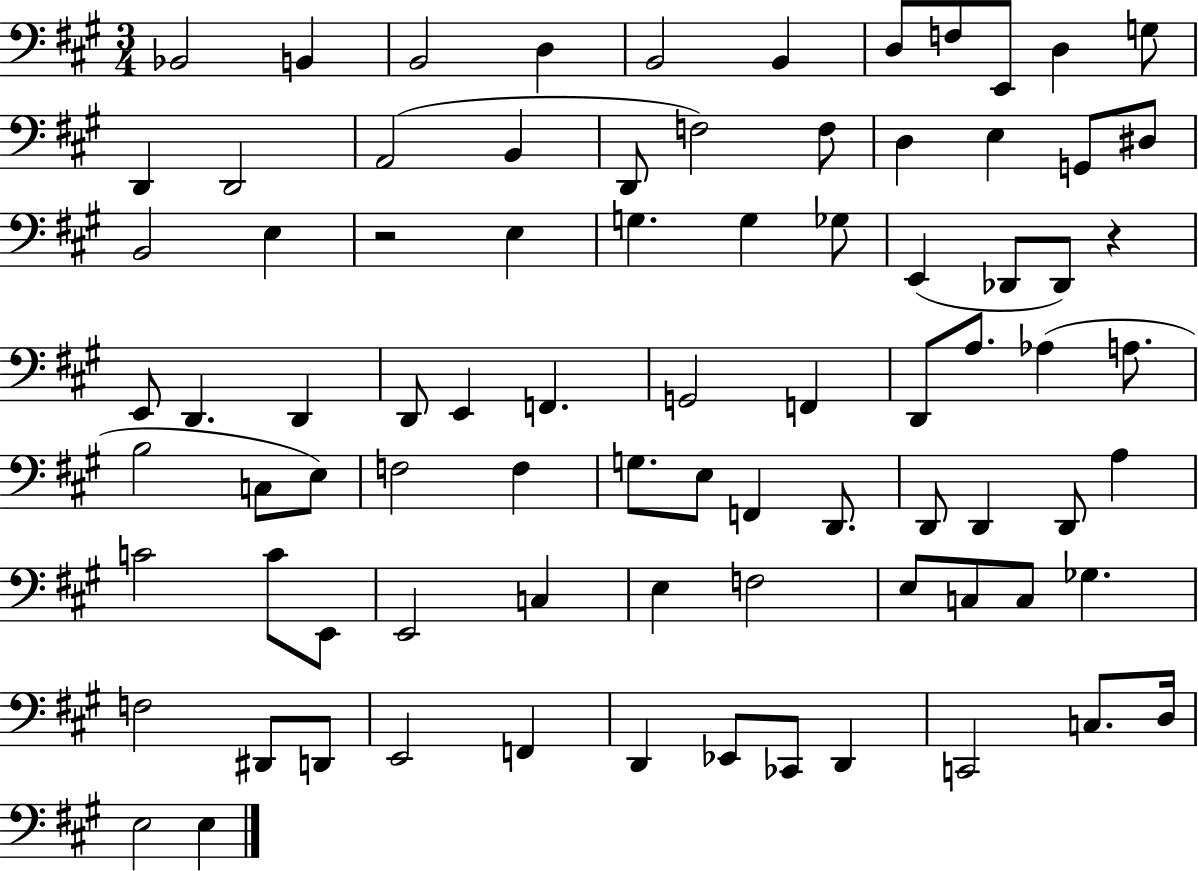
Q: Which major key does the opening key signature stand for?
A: A major